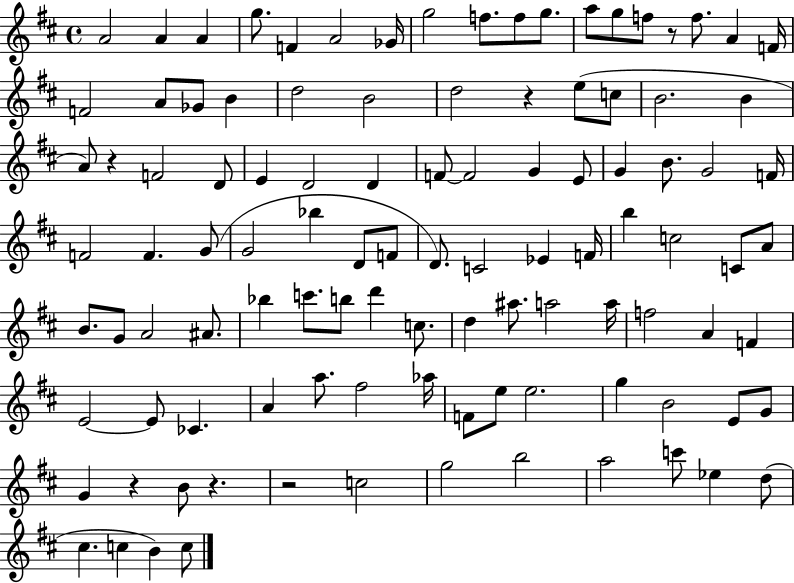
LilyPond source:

{
  \clef treble
  \time 4/4
  \defaultTimeSignature
  \key d \major
  a'2 a'4 a'4 | g''8. f'4 a'2 ges'16 | g''2 f''8. f''8 g''8. | a''8 g''8 f''8 r8 f''8. a'4 f'16 | \break f'2 a'8 ges'8 b'4 | d''2 b'2 | d''2 r4 e''8( c''8 | b'2. b'4 | \break a'8) r4 f'2 d'8 | e'4 d'2 d'4 | f'8~ f'2 g'4 e'8 | g'4 b'8. g'2 f'16 | \break f'2 f'4. g'8( | g'2 bes''4 d'8 f'8 | d'8.) c'2 ees'4 f'16 | b''4 c''2 c'8 a'8 | \break b'8. g'8 a'2 ais'8. | bes''4 c'''8. b''8 d'''4 c''8. | d''4 ais''8. a''2 a''16 | f''2 a'4 f'4 | \break e'2~ e'8 ces'4. | a'4 a''8. fis''2 aes''16 | f'8 e''8 e''2. | g''4 b'2 e'8 g'8 | \break g'4 r4 b'8 r4. | r2 c''2 | g''2 b''2 | a''2 c'''8 ees''4 d''8( | \break cis''4. c''4 b'4) c''8 | \bar "|."
}